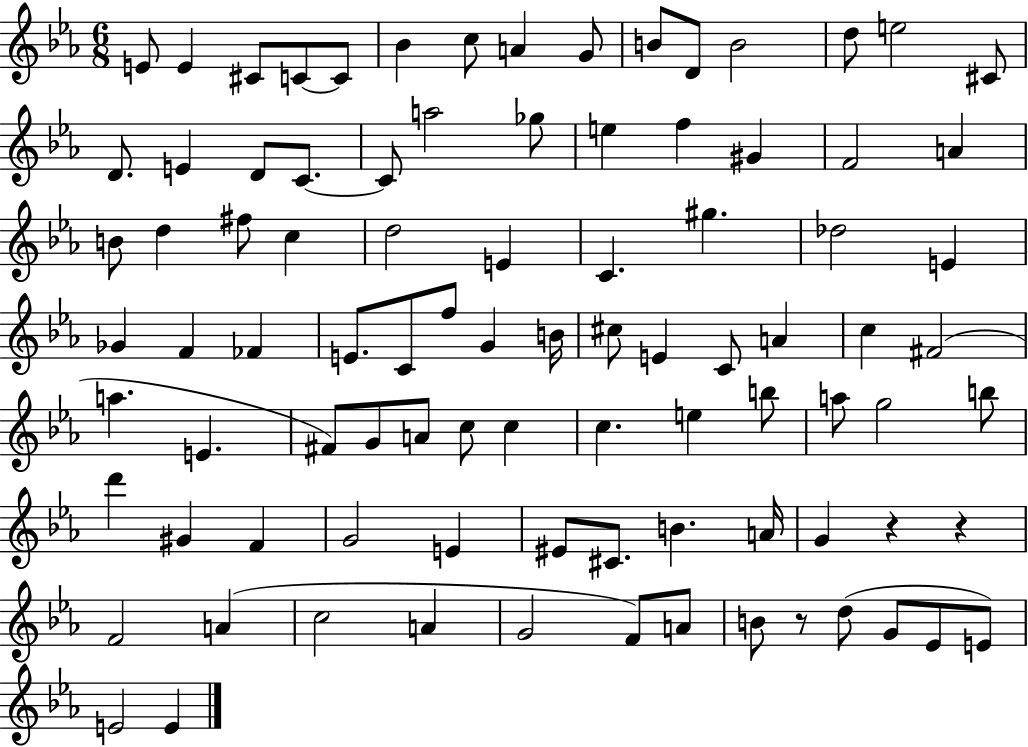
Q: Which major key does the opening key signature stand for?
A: Eb major